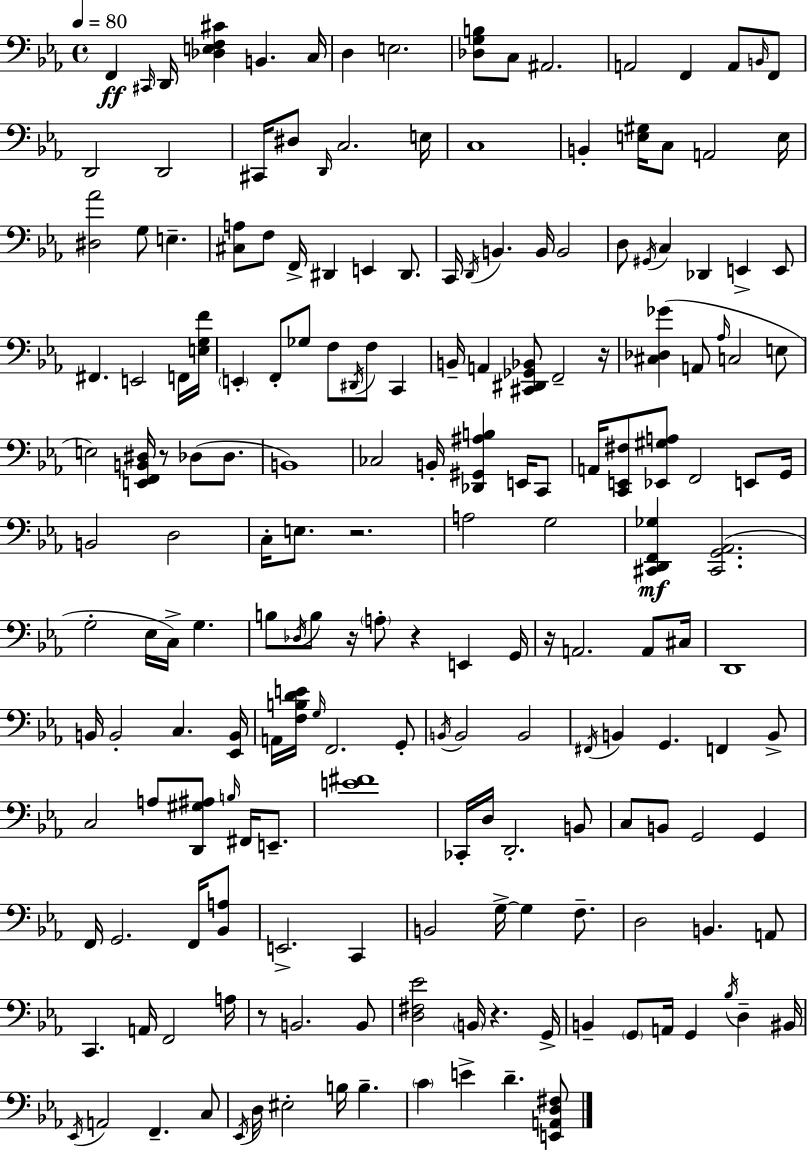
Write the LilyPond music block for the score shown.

{
  \clef bass
  \time 4/4
  \defaultTimeSignature
  \key ees \major
  \tempo 4 = 80
  f,4\ff \grace { cis,16 } d,16 <des e f cis'>4 b,4. c16 | d4 e2. | <des g b>8 c8 ais,2. | a,2 f,4 a,8 \grace { b,16 } f,8 | \break d,2 d,2 | cis,16 dis8 \grace { d,16 } c2. e16 | c1 | b,4-. <e gis>16 c8 a,2 e16 | \break <dis aes'>2 g8 e4.-- | <cis a>8 f8 f,16-> dis,4 e,4 dis,8. | c,16 \acciaccatura { d,16 } b,4. b,16 b,2 | d8 \acciaccatura { gis,16 } c4 des,4 e,4-> e,8 | \break fis,4. e,2 f,16 <e g f'>16 | \parenthesize e,4-. f,8-. ges8 f8 \acciaccatura { dis,16 } f8 c,4 | b,16-- a,4 <cis, dis, ges, bes,>8 f,2-- r16 | <cis des ges'>4( a,8 \grace { aes16 } c2 e8 | \break e2) <e, f, b, dis>16 r8 des8( des8. | b,1) | ces2 b,16-. <des, gis, ais b>4 e,16 c,8 | a,16 <c, e, fis>8 <ees, gis a>8 f,2 e,8 g,16 | \break b,2 d2 | c16-. e8. r2. | a2 g2 | <cis, d, f, ges>4\mf <cis, g, aes,>2.( | \break g2-. ees16 c16->) g4. | b8 \acciaccatura { des16 } b8 r16 \parenthesize a8-. r4 e,4 g,16 | r16 a,2. a,8 cis16 | d,1 | \break b,16 b,2-. c4. <ees, b,>16 | a,16 <f b d' e'>16 \grace { g16 } f,2. g,8-. | \acciaccatura { b,16 } b,2 b,2 | \acciaccatura { fis,16 } b,4 g,4. f,4 b,8-> | \break c2 a8 <d, gis ais>8 \grace { b16 } fis,16 e,8.-- | <e' fis'>1 | ces,16-. d16 d,2.-. b,8 | c8 b,8 g,2 g,4 | \break f,16 g,2. f,16 <bes, a>8 | e,2.-> c,4 | b,2 g16->~ g4 f8.-- | d2 b,4. a,8 | \break c,4. a,16 f,2 a16 | r8 b,2. b,8 | <d fis ees'>2 \parenthesize b,16 r4. g,16-> | b,4-- \parenthesize g,8 a,16 g,4 \acciaccatura { bes16 } d4-- bis,16 | \break \acciaccatura { ees,16 } a,2 f,4.-- c8 | \acciaccatura { ees,16 } d16 eis2-. b16 b4.-- | \parenthesize c'4 e'4-> d'4.-- <e, a, d fis>8 | \bar "|."
}